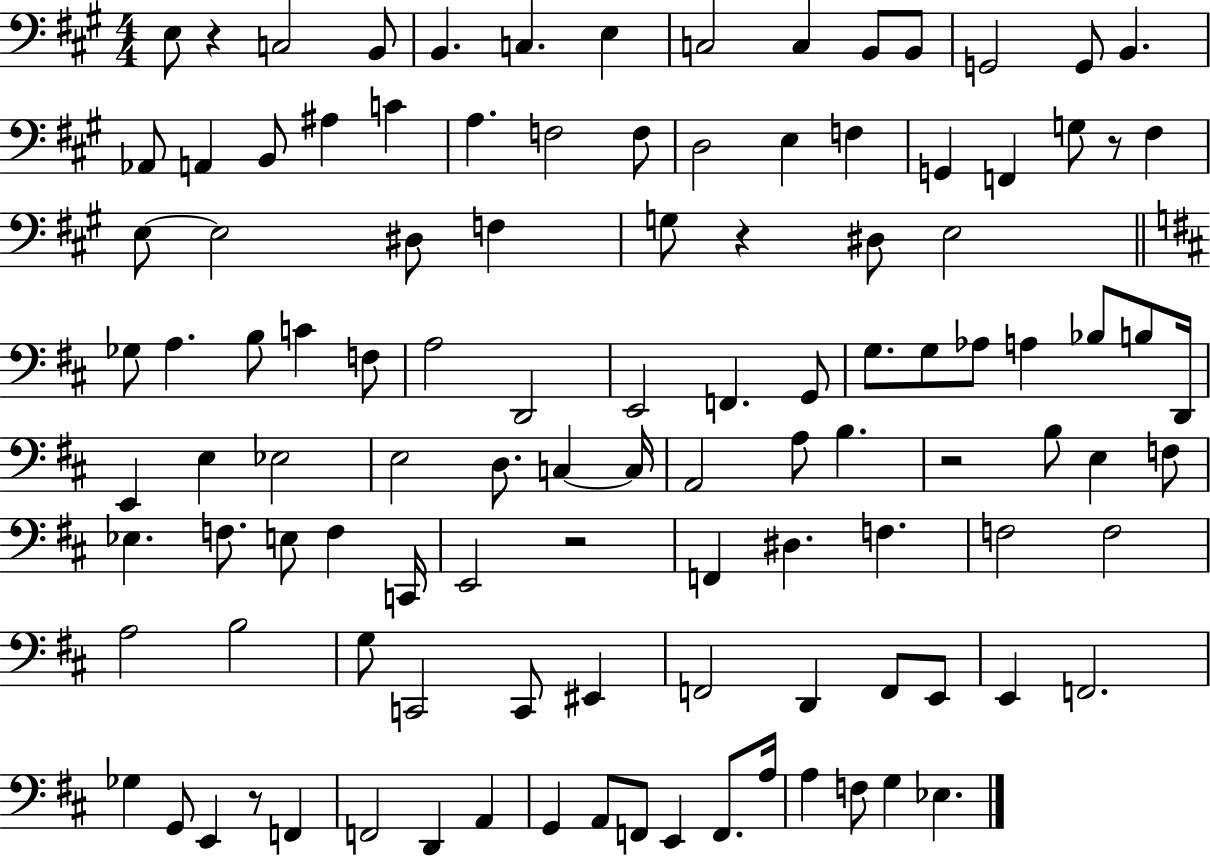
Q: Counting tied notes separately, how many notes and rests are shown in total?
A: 111